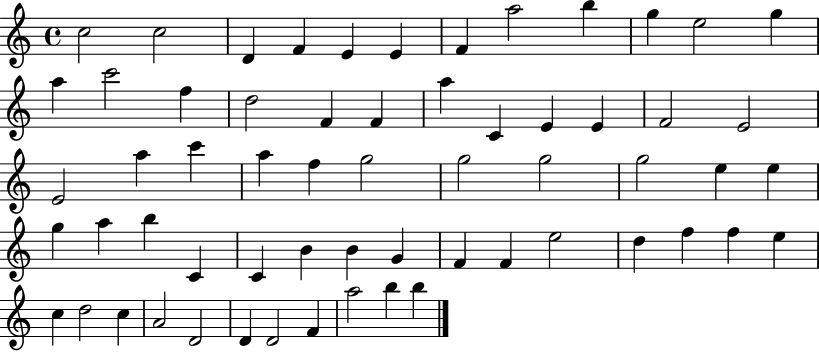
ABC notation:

X:1
T:
M:C
L:1/8
K:C
c4 c4 | D2 F2 E2 E2 | F2 a4 b2 | g2 e4 g2 |
a2 c'4 f2 | d4 F2 F2 | a2 C2 E2 E2 | F4 E4 |
E4 a2 c'2 | a2 f2 g4 | g4 g4 | g4 e2 e2 |
g2 a2 b2 C2 | C2 B2 B2 G2 | F2 F2 e4 | d2 f2 f2 e2 |
c2 d4 c2 | A4 D4 | D2 D4 F2 | a4 b2 b2 |]